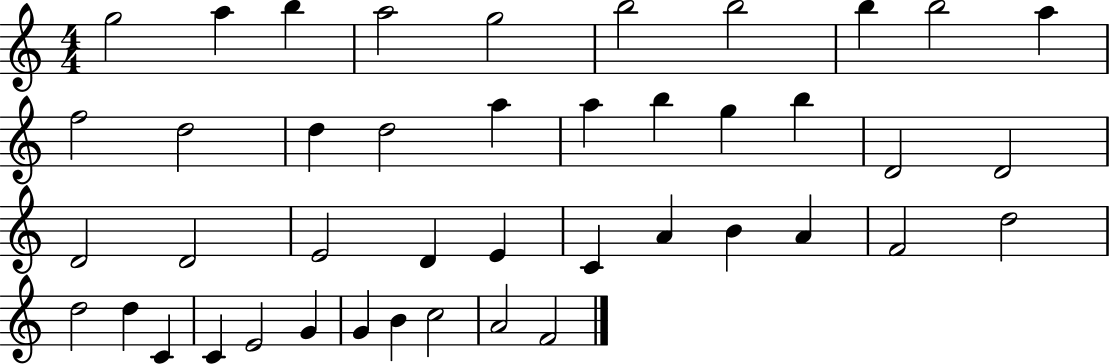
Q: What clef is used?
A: treble